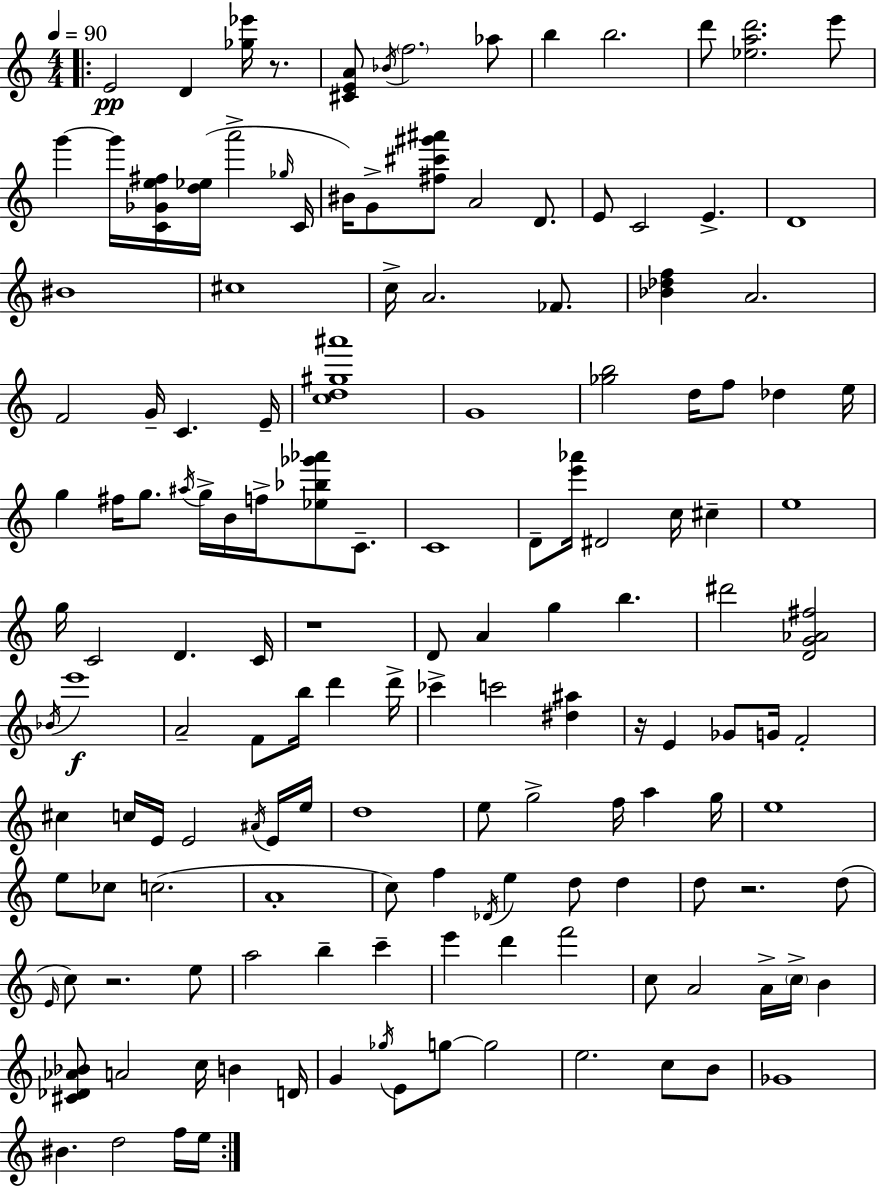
{
  \clef treble
  \numericTimeSignature
  \time 4/4
  \key c \major
  \tempo 4 = 90
  \repeat volta 2 { \bar ".|:" e'2\pp d'4 <ges'' ees'''>16 r8. | <cis' e' a'>8 \acciaccatura { bes'16 } \parenthesize f''2. aes''8 | b''4 b''2. | d'''8 <ees'' a'' d'''>2. e'''8 | \break g'''4~ g'''16 <c' ges' e'' fis''>16 <d'' ees''>16( a'''2-> \grace { ges''16 } c'16 | bis'16) g'8-> <fis'' cis''' gis''' ais'''>8 a'2 d'8. | e'8 c'2 e'4.-> | d'1 | \break bis'1 | cis''1 | c''16-> a'2. fes'8. | <bes' des'' f''>4 a'2. | \break f'2 g'16-- c'4. e'16-- | <c'' d'' gis'' ais'''>1 | g'1 | <ges'' b''>2 d''16 f''8 des''4 e''16 | \break g''4 fis''16 g''8. \acciaccatura { ais''16 } g''16-> b'16 f''16-> <ees'' bes'' ges''' aes'''>8 c'8.-- | c'1 | d'8-- <e''' aes'''>16 dis'2 c''16 cis''4-- | e''1 | \break g''16 c'2 d'4. c'16 | r1 | d'8 a'4 g''4 b''4. | dis'''2 <d' g' aes' fis''>2 | \break \acciaccatura { bes'16 }\f e'''1 | a'2-- f'8 b''16 d'''4 d'''16-> | ces'''4-> c'''2 <dis'' ais''>4 | r16 e'4 ges'8 g'16 f'2-. | \break cis''4 c''16 e'16 e'2 \acciaccatura { ais'16 } e'16 e''16 | d''1 | e''8 g''2-> f''16 a''4 g''16 | e''1 | \break e''8 ces''8 c''2.( | a'1-. | c''8) f''4 \acciaccatura { des'16 } e''4 d''8 d''4 | d''8 r2. d''8( | \break \grace { e'16 } c''8) r2. e''8 | a''2 b''4-- c'''4-- | e'''4 d'''4 f'''2 | c''8 a'2 a'16-> \parenthesize c''16-> b'4 | \break <cis' des' aes' bes'>8 a'2 c''16 b'4 d'16 | g'4 \acciaccatura { ges''16 } e'8 g''8~ g''2 | e''2. c''8 b'8 | ges'1 | \break bis'4. d''2 f''16 e''16 | }
}